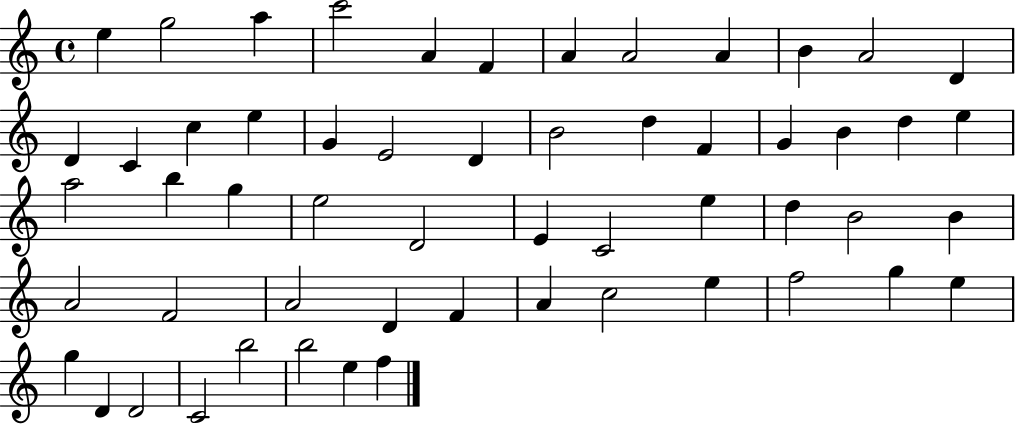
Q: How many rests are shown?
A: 0